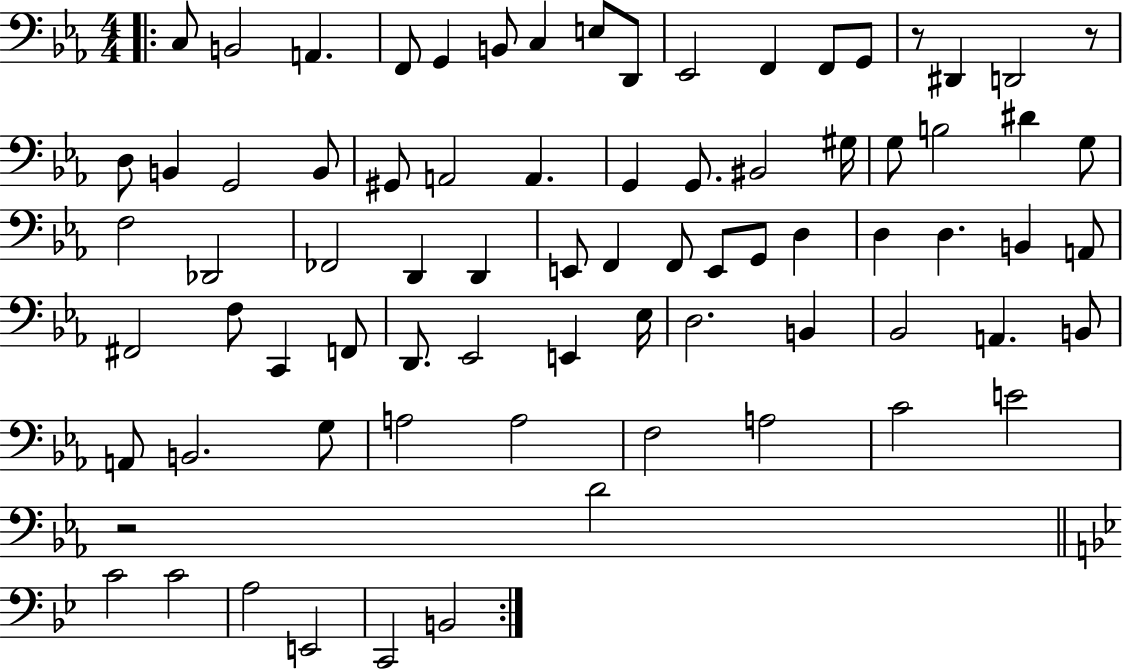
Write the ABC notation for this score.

X:1
T:
M:4/4
L:1/8
K:Eb clef=bass
|: C, =B,,4 =A,,3 | F,, G,,2 =B,, C,2 =E, D,, | E,,4 F,,2 F,, G,, | z ^D,,2 =D,,4 z |
D, =B,,2 G,,4 =B,, | ^G,, =A,,4 =A,,3 | G,,2 G,,3/2 ^B,,4 ^G,/2 | G, =B,4 ^D2 G, |
F,4 _D,,4 | _F,,4 D,,2 D,,2 | =E,, F,,2 F,, =E,, G,, D,2 | D,2 D,3 =B,,2 =A,, |
^F,,4 =F, C,,2 =F,, | D,,3/2 E,,4 =E,,2 _E,/2 | D,6 =B,,2 | B,,4 =A,,3 =B,, |
=A,, =B,,6 G, | =A,4 =A,4 | F,4 =A,4 | C4 =E4 |
z4 D4 ||
K:Gm clef=bass
C4 C4 | A,4 =E,,4 | C,,4 =B,,4 :|